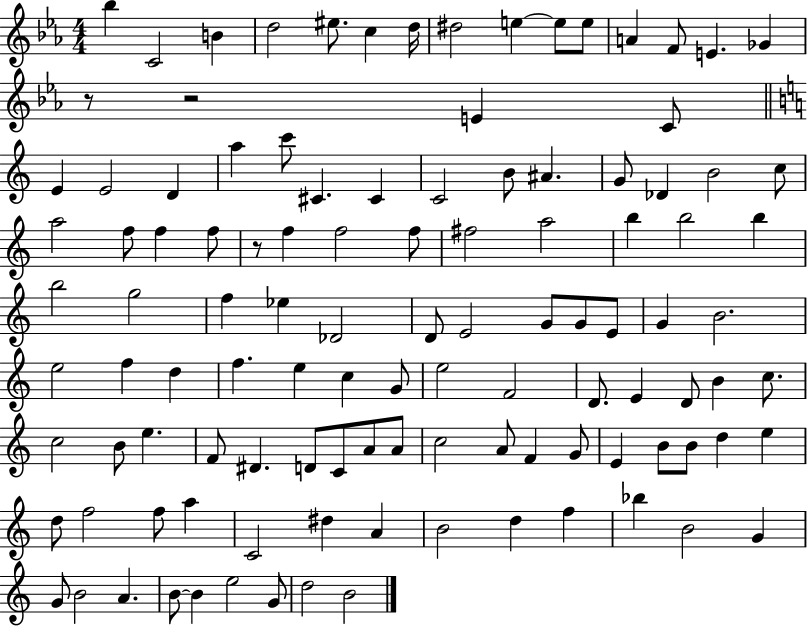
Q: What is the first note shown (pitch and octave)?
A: Bb5